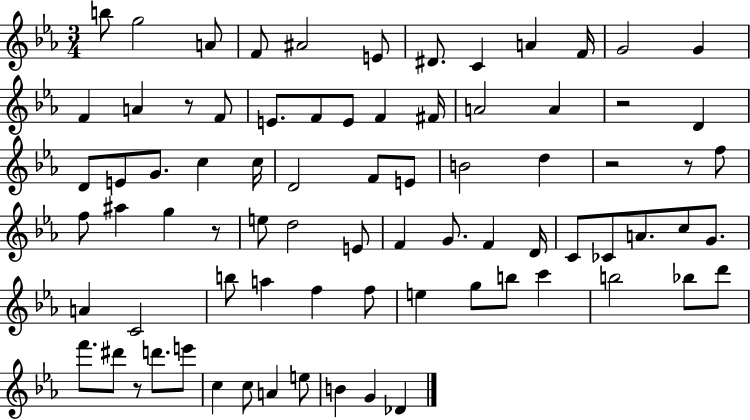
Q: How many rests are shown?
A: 6